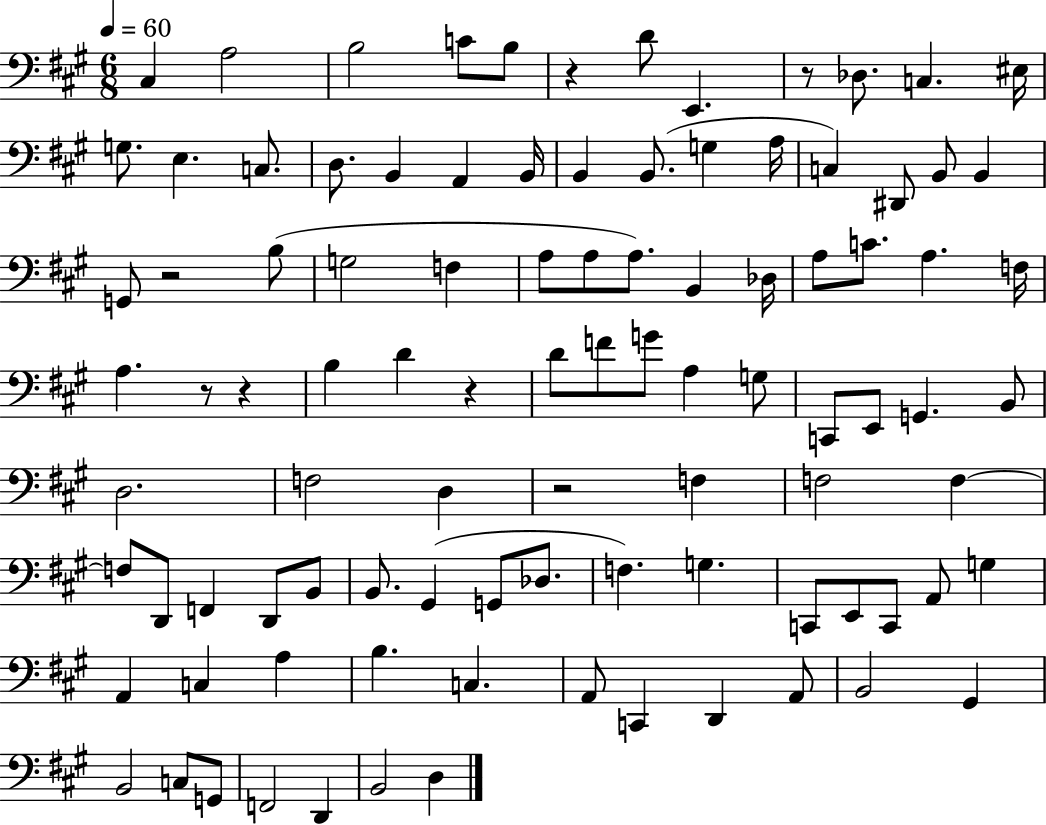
X:1
T:
M:6/8
L:1/8
Q:1/4=60
K:A clef=bass
C,2 A,4 | B,4 =C B, | z2 D E,,3 | z _D,3/2 =C,3 ^E,/2 |
=G,3/2 E,3 =C,3/2 | D,3/2 B,,2 A,,2 B,,/2 | B,,2 (B,,3/2 =G,2 A,/2 | =C,2) ^D,, B,, B,,2 |
=G,, z4 (B, | =G,4 =F,2 | A, A, A,3/2) B,,2 _D,/2 | A, =C3/2 A,3 =F,/2 |
A,3 z z2 | B,2 D2 z2 | D =F =G A,2 =G, | =C,, E,, =G,,3 B,, |
D,6 | =F,4 D,2 | z4 =F,2 | =F,4 =F,2- |
=F, D,, =F,,2 D,, B,, | B,,3/2 (G,,2 =G,, _D,3/2 | =F,3) =G,3 | =C,, E,, =C,, A,, =G,2 |
A,,2 =C,2 A,2 | B,3 =C,3 | A,, =C,,2 D,,2 A,, | B,,4 G,,2 |
B,,4 =C, =G,, | =F,,4 D,,2 | B,,4 D,2 |]